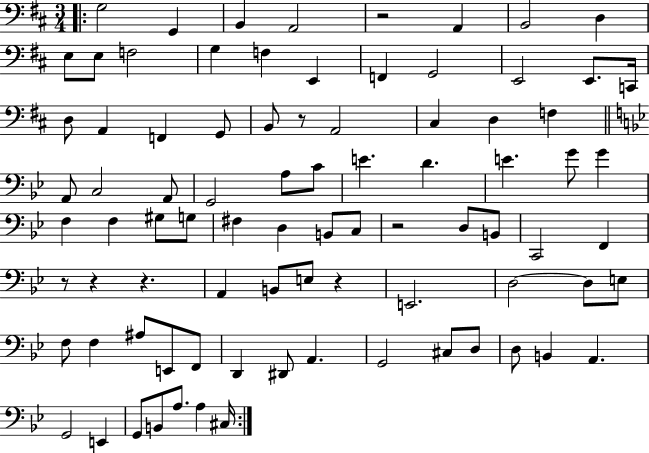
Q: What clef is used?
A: bass